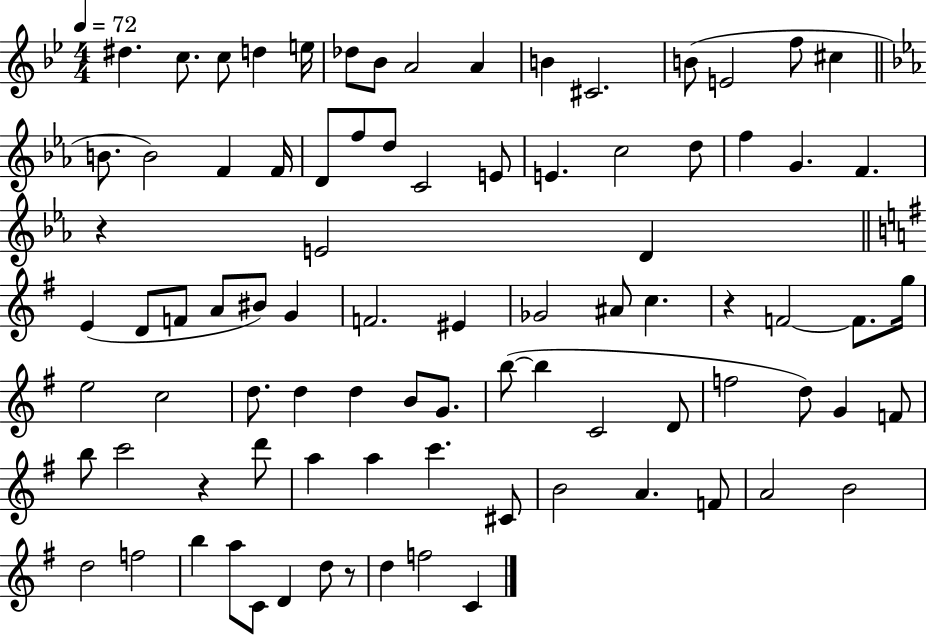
D#5/q. C5/e. C5/e D5/q E5/s Db5/e Bb4/e A4/h A4/q B4/q C#4/h. B4/e E4/h F5/e C#5/q B4/e. B4/h F4/q F4/s D4/e F5/e D5/e C4/h E4/e E4/q. C5/h D5/e F5/q G4/q. F4/q. R/q E4/h D4/q E4/q D4/e F4/e A4/e B#4/e G4/q F4/h. E#4/q Gb4/h A#4/e C5/q. R/q F4/h F4/e. G5/s E5/h C5/h D5/e. D5/q D5/q B4/e G4/e. B5/e B5/q C4/h D4/e F5/h D5/e G4/q F4/e B5/e C6/h R/q D6/e A5/q A5/q C6/q. C#4/e B4/h A4/q. F4/e A4/h B4/h D5/h F5/h B5/q A5/e C4/e D4/q D5/e R/e D5/q F5/h C4/q